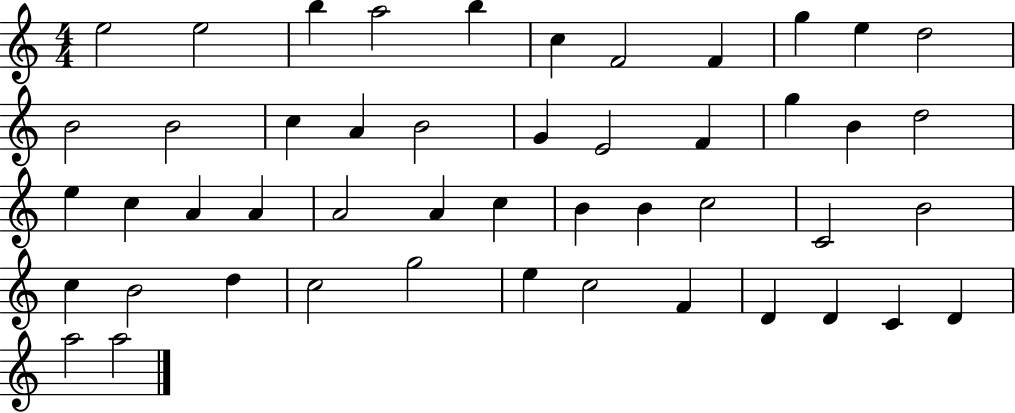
X:1
T:
M:4/4
L:1/8
K:C
e4 e4 | b2 a4 b2 | c2 F4 F2 | g2 e2 d4 |
B4 B4 | c2 A2 B4 | G2 E4 F2 | g2 B2 d4 |
e2 c2 A2 A2 | A4 A2 c2 | B2 B2 c4 | C4 B4 |
c2 B4 d2 | c4 g4 | e2 c4 F2 | D2 D2 C2 D2 |
a4 a4 |]